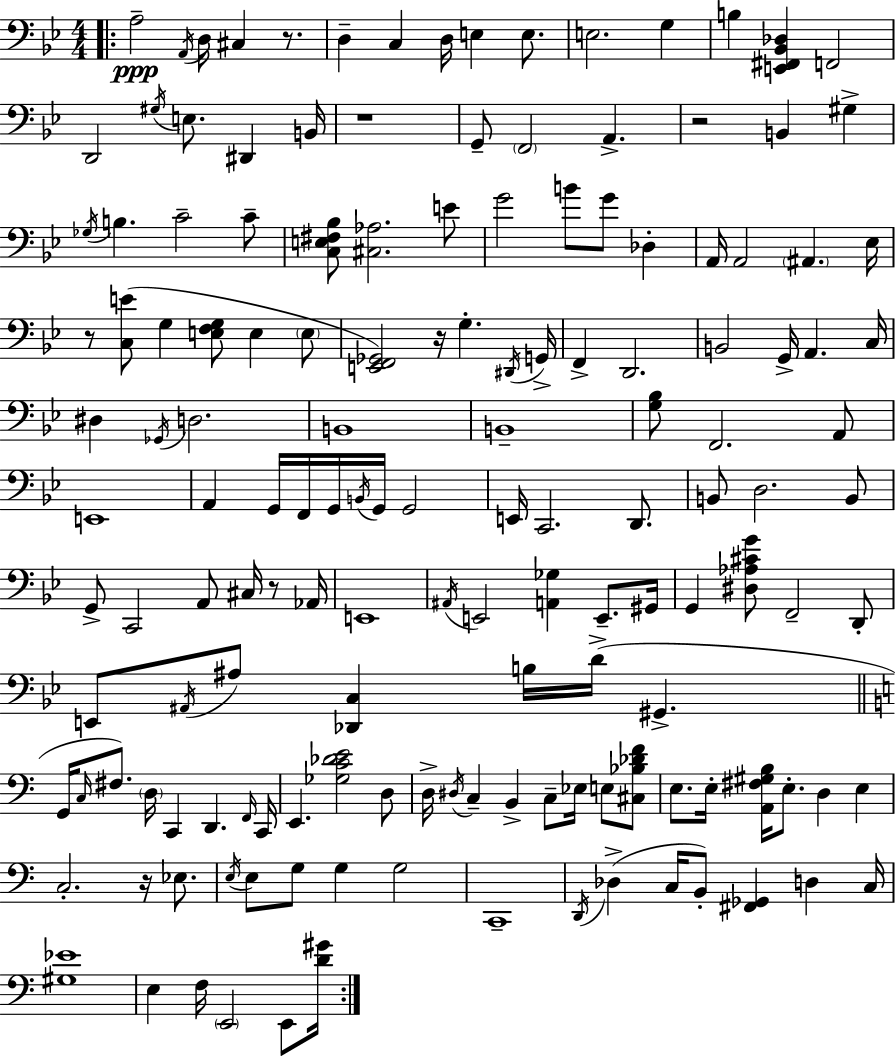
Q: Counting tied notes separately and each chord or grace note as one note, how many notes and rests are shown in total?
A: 151